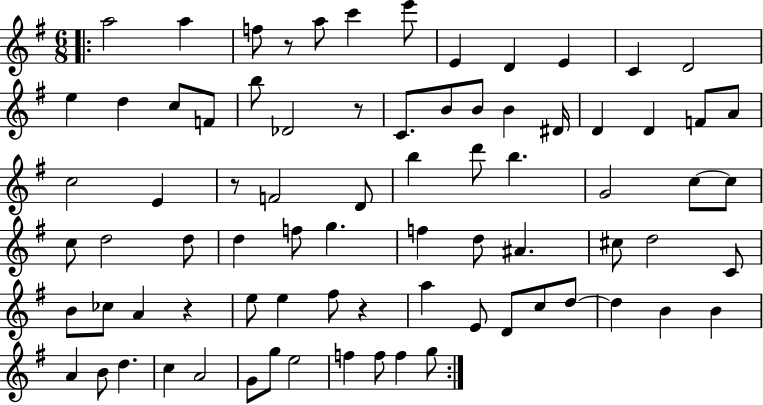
X:1
T:
M:6/8
L:1/8
K:G
|: a4 a2 | =f z a c'2 e' | E2 D2 E2 | C2 D4 |
e2 d2 c =F | b _D4 z | C3/2 B B B2 ^D/2 | D2 D2 =F A |
c4 E2 | z =F4 D | b2 d' b3 | G4 c- c |
c d4 d | d2 =f g3 | =f2 d ^A3 | ^c d4 =C |
B _c A2 z2 | e e2 f z2 | a2 E D c d- | d2 B2 B2 |
A2 B d3 | c2 A4 | G g e4 | =f2 =f =f2 g :|